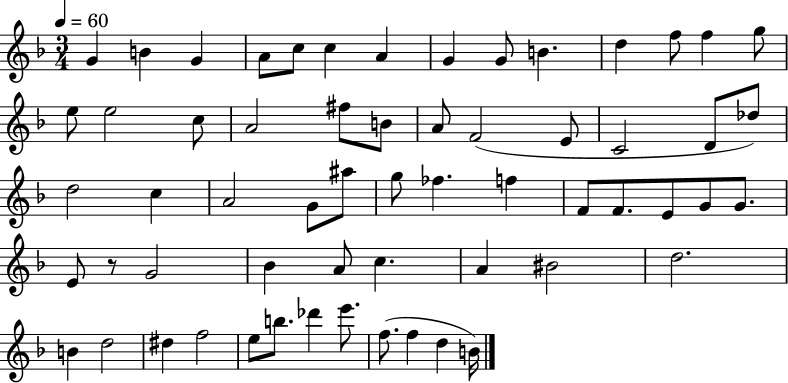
{
  \clef treble
  \numericTimeSignature
  \time 3/4
  \key f \major
  \tempo 4 = 60
  g'4 b'4 g'4 | a'8 c''8 c''4 a'4 | g'4 g'8 b'4. | d''4 f''8 f''4 g''8 | \break e''8 e''2 c''8 | a'2 fis''8 b'8 | a'8 f'2( e'8 | c'2 d'8 des''8) | \break d''2 c''4 | a'2 g'8 ais''8 | g''8 fes''4. f''4 | f'8 f'8. e'8 g'8 g'8. | \break e'8 r8 g'2 | bes'4 a'8 c''4. | a'4 bis'2 | d''2. | \break b'4 d''2 | dis''4 f''2 | e''8 b''8. des'''4 e'''8. | f''8.( f''4 d''4 b'16) | \break \bar "|."
}